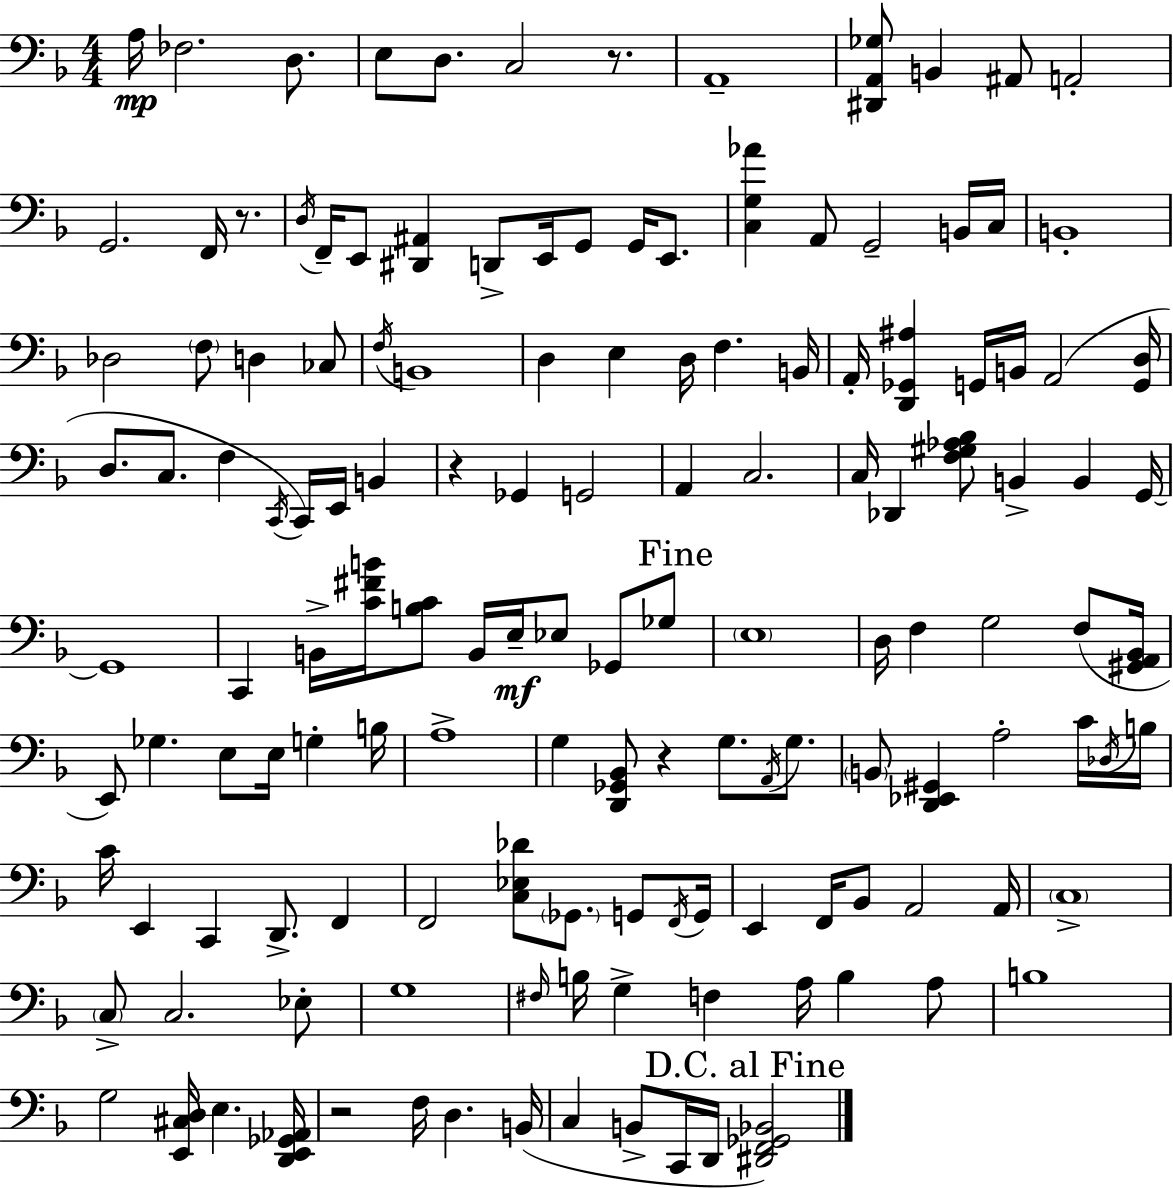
X:1
T:
M:4/4
L:1/8
K:Dm clef=bass
!mp!A,/2 _F,6 D,3/2 | E, D,3/2 C,4 z3/2 | !tenuto!A,,8 | [^D,,A,,_G,] =B,,2 ^A,, .=A,,4 |
G,,6 F,,/2 z3/2 | {/D,/2} !tenuto!F,,/2 E,, [^D,,^A,,]2 !accent!=D,, E,,/2 G,, G,,/2 E,,3/2 | [C,G,_A]2 =A,, !tenuto!G,,4 =B,,/2 C,/2 | .=B,,8 |
_D,4 F, =D,2 _C, | {/F,/2} =B,,8 | D,2 E,2 D,/2 F,3 =B,,/2 | .A,,/2 [D,,_G,,^A,]2 =G,,/2 =B,,/2 (=A,,4 [=G,,D,]/2 |
D,3/2 C,3/2 F,2 {/C,,/2} C,,/2) E,,/2 =B,,2 | z2 _G,,2 =G,,4 | A,,2 C,6 | C,/2 _D,,2 [F,^G,_A,B,] !accent!=B,,2 =B,,2 =G,,/2- |
G,,8 | C,,2 !accent!=B,,/2 [C^F=B]/2 [=B,C] =B,,/2 !mf!!tenuto!E,/2 _E, _G,, _G, "^Fine"| E,8 | D,/2 F,2 G,4 (F, [^G,,A,,B,,]/2 |
E,,) _G,3 E, E,/2 .=G,2 =B,/2 | !accent!A,8 | G,2 [D,,_G,,B,,] z2 =G,3/2 {/A,,/2} =G,3/2 | =B,, [D,,_E,,^G,,]2 .A,4 C/2 {/_D,/2} =B,/2 |
C/2 E,,2 C,,2 !accent!D,,3/2 F,,2 | F,,4 [C,_E,_D] _G,,3/2 =G,, {/F,,/2} =G,,/2 | E,,2 F,,/2 B,, A,,4 A,,/2 | !accent!C,8 |
!accent!C, C,6 ._E, | G,8 | {^F,/2} =B,/2 !accent!G,2 =F,2 A,/2 =B,2 A, | =B,8 |
G,4 [E,,^C,D,]/2 E,3 [D,,E,,_G,,_A,,]/2 | z4 F,/2 D,3 (=B,,/2 | C,2 !accent!=B,, C,,/2 D,,/2 [^D,,F,,_G,,_B,,]4) "^D.C. al Fine"|]